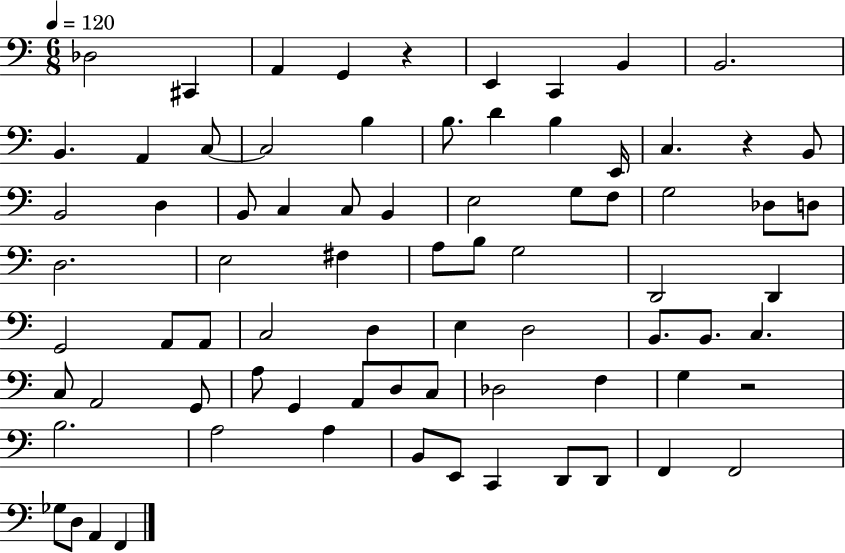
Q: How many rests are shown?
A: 3